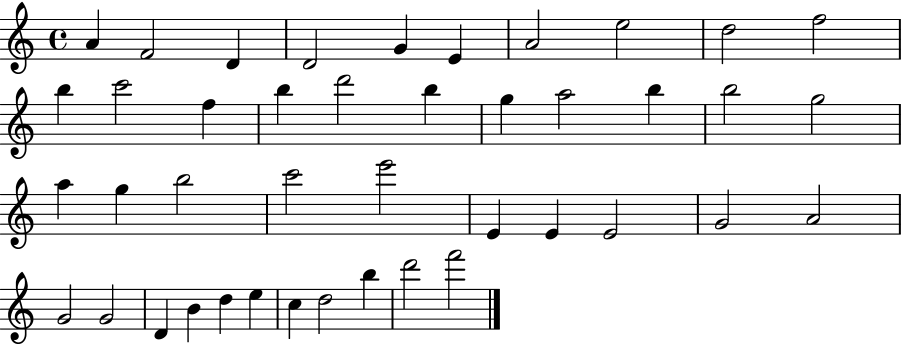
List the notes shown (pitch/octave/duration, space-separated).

A4/q F4/h D4/q D4/h G4/q E4/q A4/h E5/h D5/h F5/h B5/q C6/h F5/q B5/q D6/h B5/q G5/q A5/h B5/q B5/h G5/h A5/q G5/q B5/h C6/h E6/h E4/q E4/q E4/h G4/h A4/h G4/h G4/h D4/q B4/q D5/q E5/q C5/q D5/h B5/q D6/h F6/h